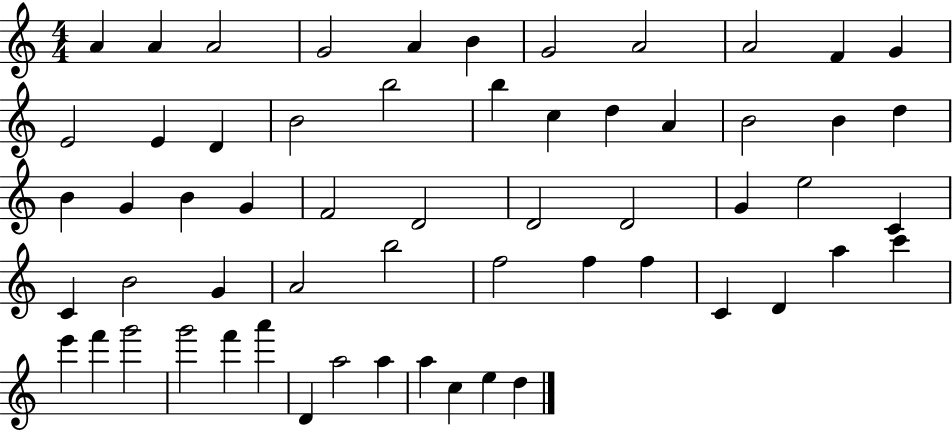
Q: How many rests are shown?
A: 0